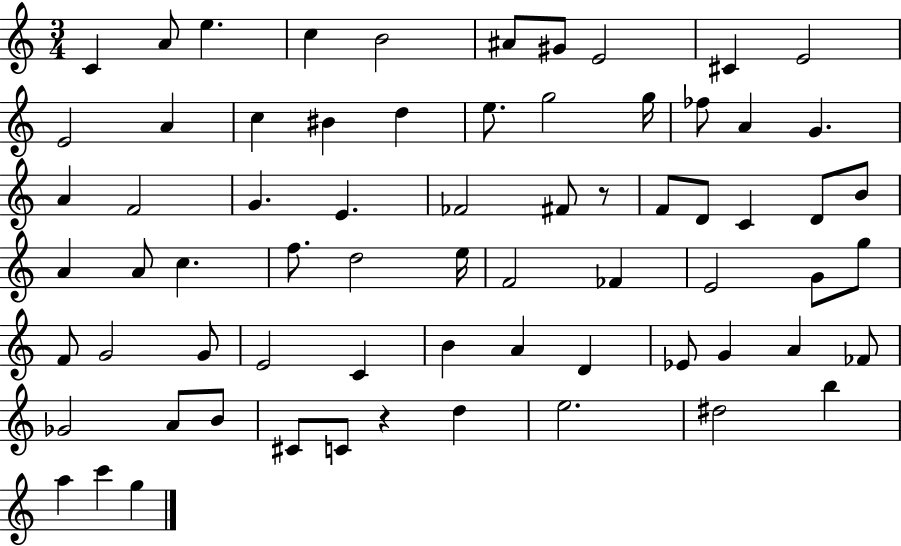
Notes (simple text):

C4/q A4/e E5/q. C5/q B4/h A#4/e G#4/e E4/h C#4/q E4/h E4/h A4/q C5/q B#4/q D5/q E5/e. G5/h G5/s Fb5/e A4/q G4/q. A4/q F4/h G4/q. E4/q. Fb4/h F#4/e R/e F4/e D4/e C4/q D4/e B4/e A4/q A4/e C5/q. F5/e. D5/h E5/s F4/h Fb4/q E4/h G4/e G5/e F4/e G4/h G4/e E4/h C4/q B4/q A4/q D4/q Eb4/e G4/q A4/q Fb4/e Gb4/h A4/e B4/e C#4/e C4/e R/q D5/q E5/h. D#5/h B5/q A5/q C6/q G5/q